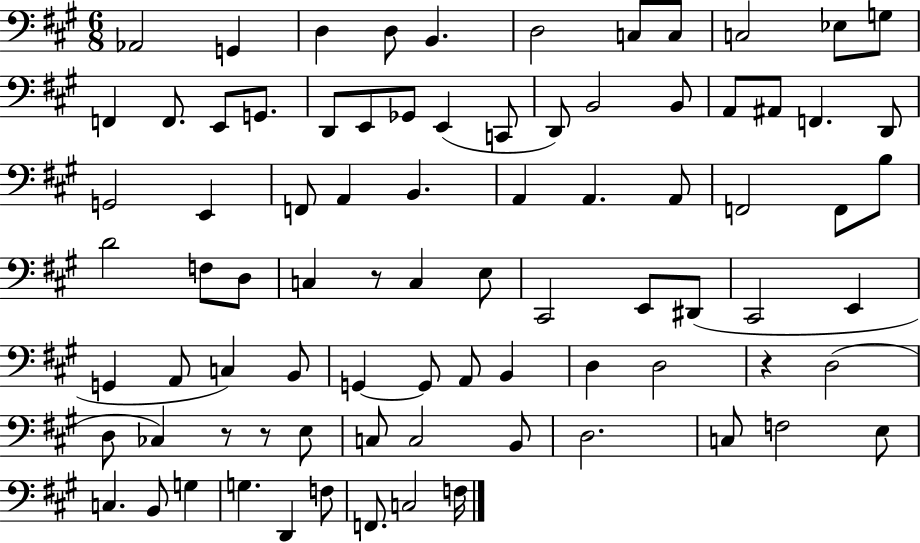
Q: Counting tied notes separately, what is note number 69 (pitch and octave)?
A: F3